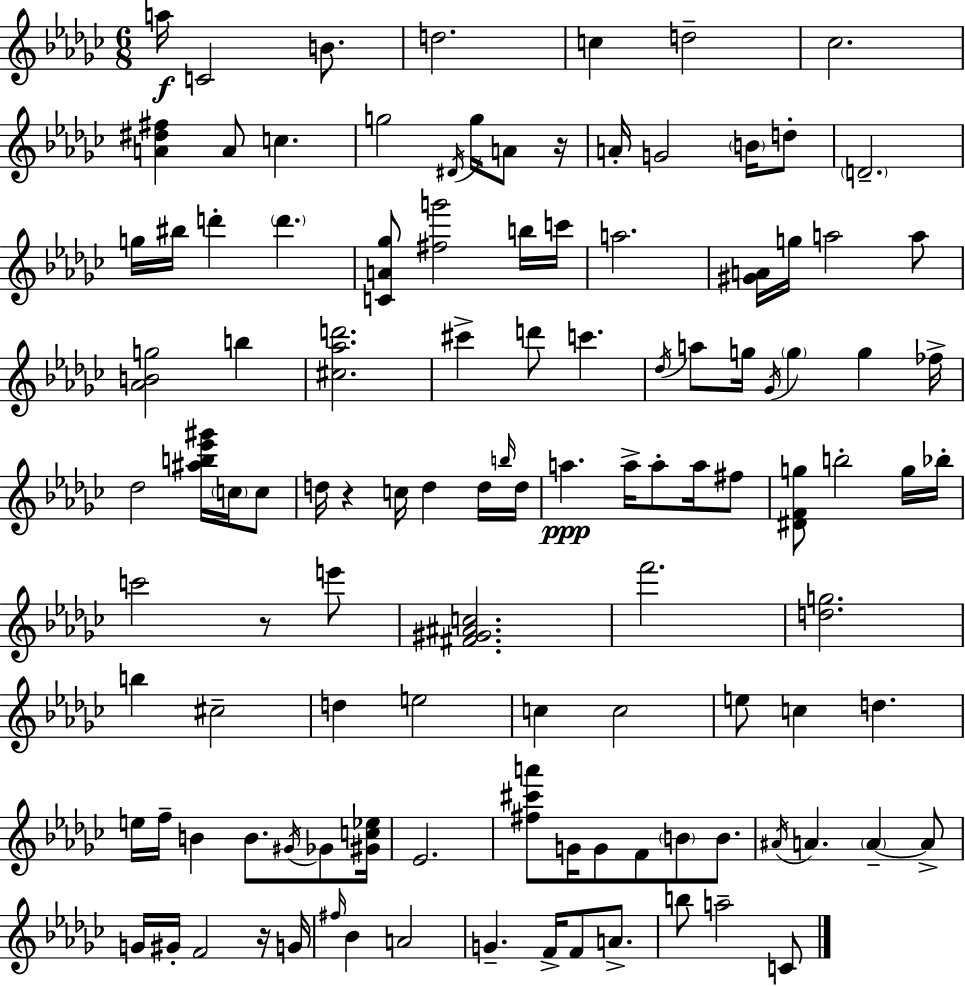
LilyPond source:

{
  \clef treble
  \numericTimeSignature
  \time 6/8
  \key ees \minor
  a''16\f c'2 b'8. | d''2. | c''4 d''2-- | ces''2. | \break <a' dis'' fis''>4 a'8 c''4. | g''2 \acciaccatura { dis'16 } g''16 a'8 r16 | a'16-. g'2 \parenthesize b'16 d''8-. | \parenthesize d'2.-- | \break g''16 bis''16 d'''4-. \parenthesize d'''4. | <c' a' ges''>8 <fis'' g'''>2 b''16 c'''16 | a''2. | <gis' a'>16 g''16 a''2 a''8 | \break <aes' b' g''>2 b''4 | <cis'' aes'' d'''>2. | cis'''4-> d'''8 c'''4. | \acciaccatura { des''16 } a''8 g''16 \acciaccatura { ges'16 } \parenthesize g''4 g''4 fes''16-> | \break des''2 <ais'' b'' ees''' gis'''>16 \parenthesize c''16 c''8 | d''16 r4 c''16 d''4 d''16 \grace { b''16 } d''16 | a''4.\ppp a''16-> a''8-. a''16 fis''8 | <dis' f' g''>8 b''2-. g''16 bes''16-. | \break c'''2 r8 e'''8 | <fis' gis' ais' c''>2. | f'''2. | <d'' g''>2. | \break b''4 cis''2-- | d''4 e''2 | c''4 c''2 | e''8 c''4 d''4. | \break e''16 f''16-- b'4 b'8. \acciaccatura { gis'16 } ges'8 <gis' c'' ees''>16 | ees'2. | <fis'' cis''' a'''>8 g'16 g'8 f'8 \parenthesize b'8 b'8. | \acciaccatura { ais'16 } a'4. \parenthesize a'4--~ a'8-> | \break g'16 gis'16-. f'2 r16 g'16 | \grace { fis''16 } bes'4 a'2 | g'4.-- f'16-> f'8 a'8.-> | b''8 a''2-- c'8 | \break \bar "|."
}